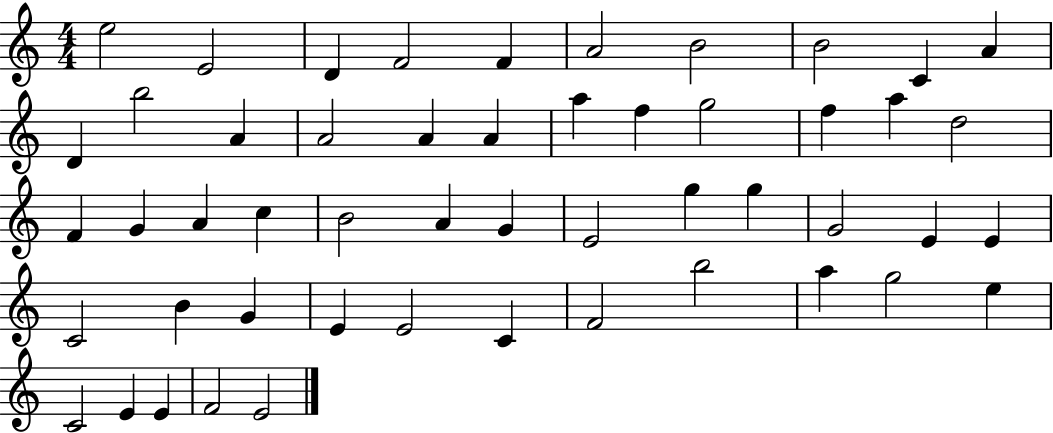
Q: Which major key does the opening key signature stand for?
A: C major